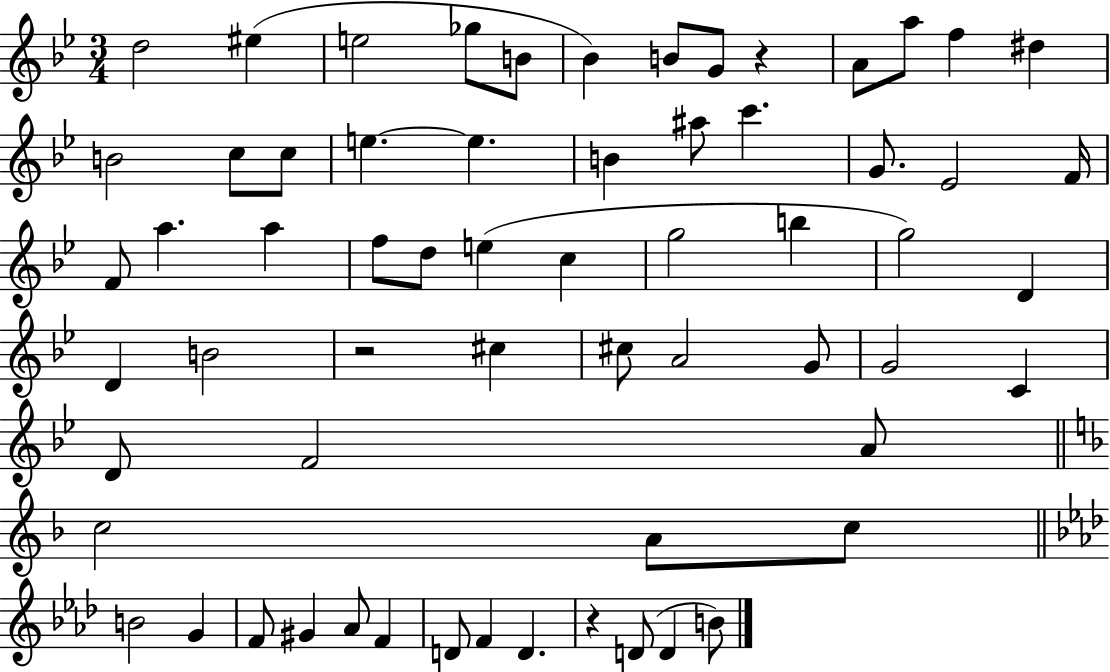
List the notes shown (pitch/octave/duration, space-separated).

D5/h E#5/q E5/h Gb5/e B4/e Bb4/q B4/e G4/e R/q A4/e A5/e F5/q D#5/q B4/h C5/e C5/e E5/q. E5/q. B4/q A#5/e C6/q. G4/e. Eb4/h F4/s F4/e A5/q. A5/q F5/e D5/e E5/q C5/q G5/h B5/q G5/h D4/q D4/q B4/h R/h C#5/q C#5/e A4/h G4/e G4/h C4/q D4/e F4/h A4/e C5/h A4/e C5/e B4/h G4/q F4/e G#4/q Ab4/e F4/q D4/e F4/q D4/q. R/q D4/e D4/q B4/e